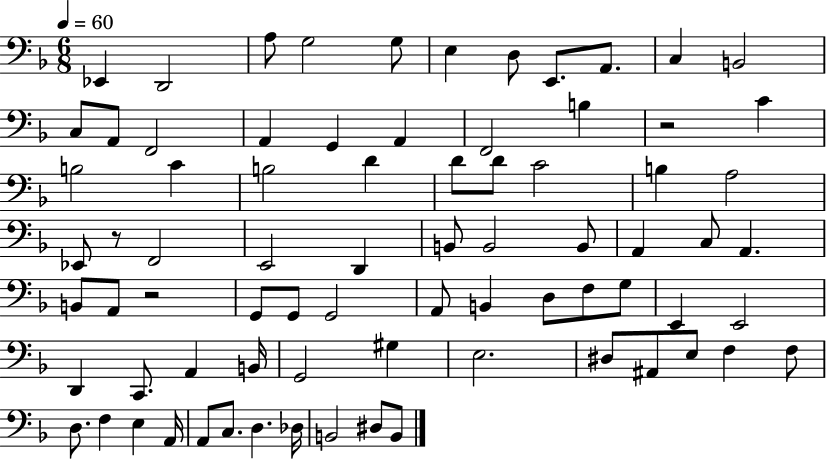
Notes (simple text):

Eb2/q D2/h A3/e G3/h G3/e E3/q D3/e E2/e. A2/e. C3/q B2/h C3/e A2/e F2/h A2/q G2/q A2/q F2/h B3/q R/h C4/q B3/h C4/q B3/h D4/q D4/e D4/e C4/h B3/q A3/h Eb2/e R/e F2/h E2/h D2/q B2/e B2/h B2/e A2/q C3/e A2/q. B2/e A2/e R/h G2/e G2/e G2/h A2/e B2/q D3/e F3/e G3/e E2/q E2/h D2/q C2/e. A2/q B2/s G2/h G#3/q E3/h. D#3/e A#2/e E3/e F3/q F3/e D3/e. F3/q E3/q A2/s A2/e C3/e. D3/q. Db3/s B2/h D#3/e B2/e